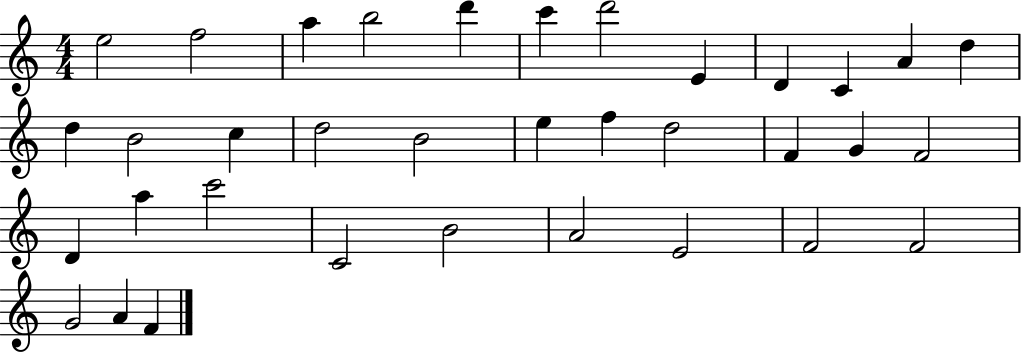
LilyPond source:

{
  \clef treble
  \numericTimeSignature
  \time 4/4
  \key c \major
  e''2 f''2 | a''4 b''2 d'''4 | c'''4 d'''2 e'4 | d'4 c'4 a'4 d''4 | \break d''4 b'2 c''4 | d''2 b'2 | e''4 f''4 d''2 | f'4 g'4 f'2 | \break d'4 a''4 c'''2 | c'2 b'2 | a'2 e'2 | f'2 f'2 | \break g'2 a'4 f'4 | \bar "|."
}